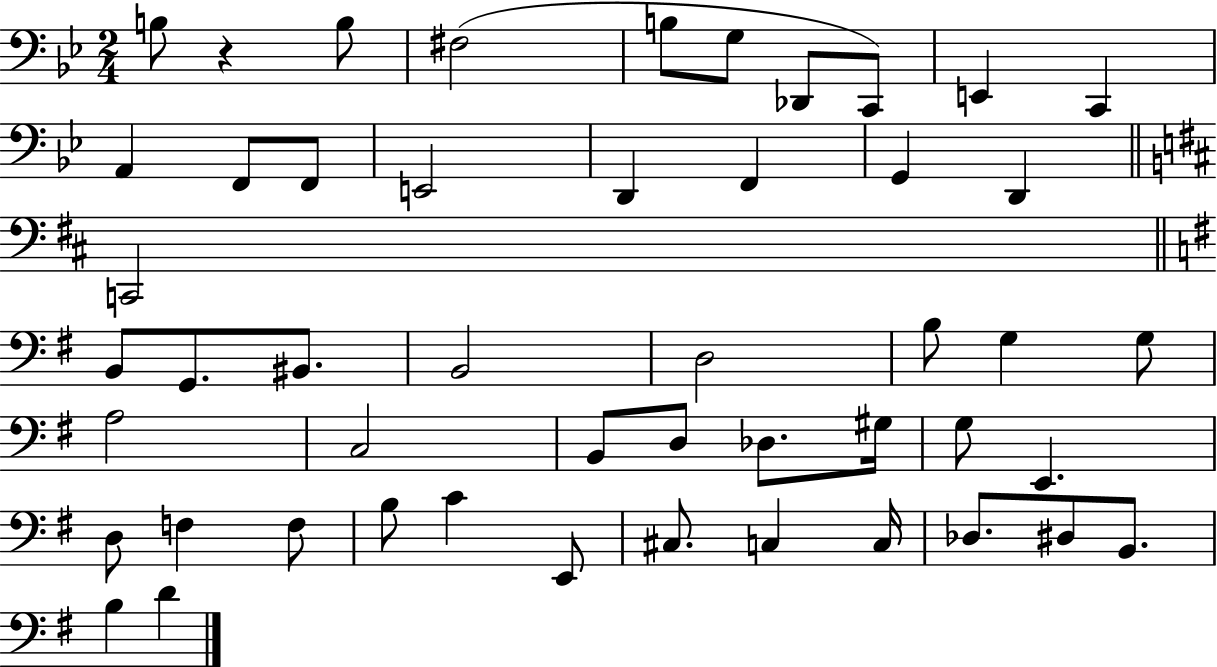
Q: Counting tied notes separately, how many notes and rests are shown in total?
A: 49